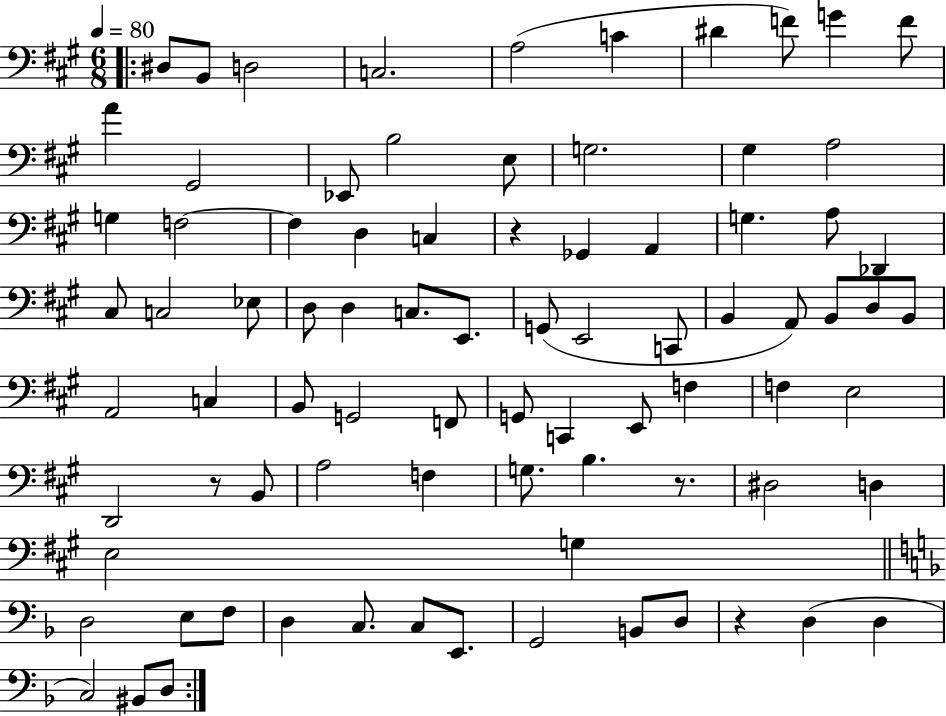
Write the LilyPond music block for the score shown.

{
  \clef bass
  \numericTimeSignature
  \time 6/8
  \key a \major
  \tempo 4 = 80
  \repeat volta 2 { \bar ".|:" dis8 b,8 d2 | c2. | a2( c'4 | dis'4 f'8) g'4 f'8 | \break a'4 gis,2 | ees,8 b2 e8 | g2. | gis4 a2 | \break g4 f2~ | f4 d4 c4 | r4 ges,4 a,4 | g4. a8 des,4 | \break cis8 c2 ees8 | d8 d4 c8. e,8. | g,8( e,2 c,8 | b,4 a,8) b,8 d8 b,8 | \break a,2 c4 | b,8 g,2 f,8 | g,8 c,4 e,8 f4 | f4 e2 | \break d,2 r8 b,8 | a2 f4 | g8. b4. r8. | dis2 d4 | \break e2 g4 | \bar "||" \break \key d \minor d2 e8 f8 | d4 c8. c8 e,8. | g,2 b,8 d8 | r4 d4( d4 | \break c2) bis,8 d8 | }
}